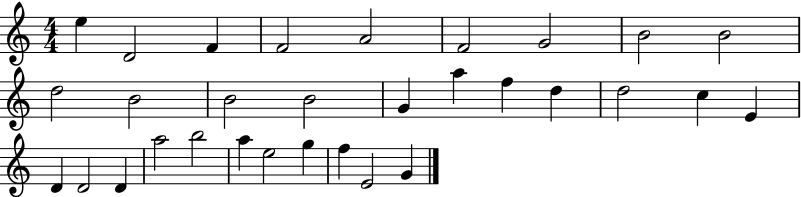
X:1
T:
M:4/4
L:1/8
K:C
e2 D4 F2 | F4 A4 | F4 G4 | B4 B4 |
d4 B4 | B4 B4 | G2 a2 f2 d2 | d4 c2 E2 |
D2 D4 D2 | a4 b4 | a2 e4 g2 | f2 E4 G2 |]